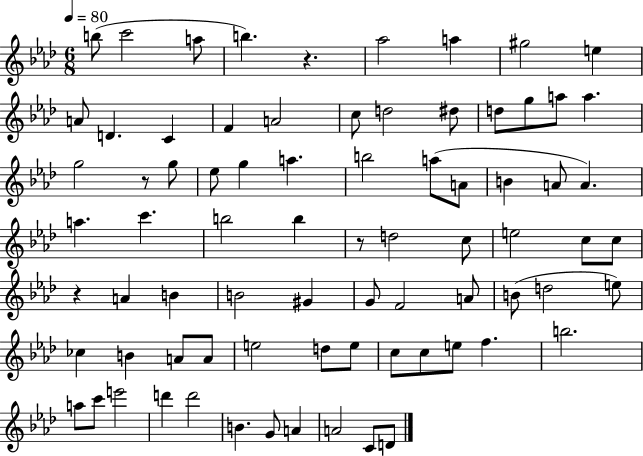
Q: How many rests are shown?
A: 4